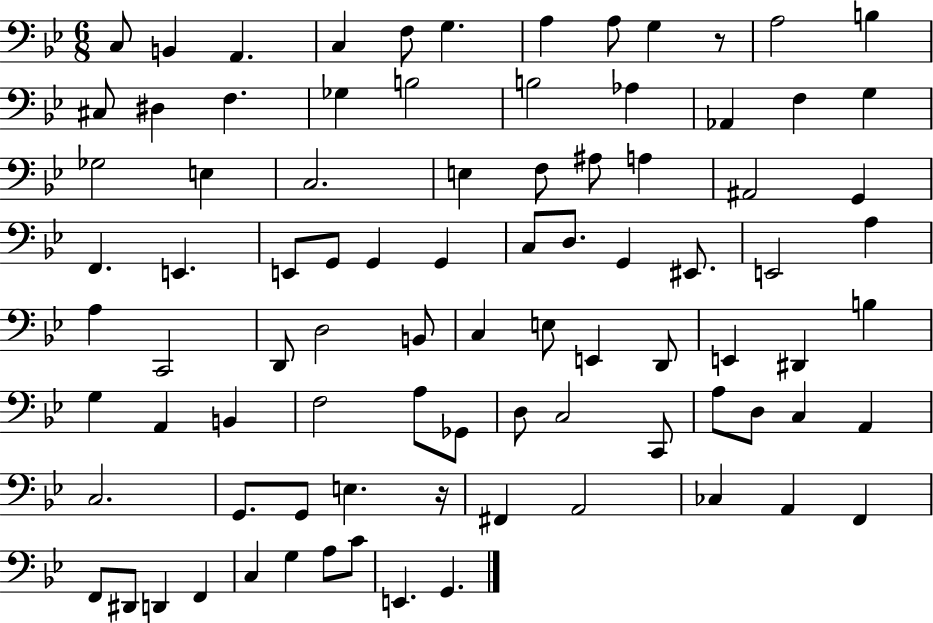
C3/e B2/q A2/q. C3/q F3/e G3/q. A3/q A3/e G3/q R/e A3/h B3/q C#3/e D#3/q F3/q. Gb3/q B3/h B3/h Ab3/q Ab2/q F3/q G3/q Gb3/h E3/q C3/h. E3/q F3/e A#3/e A3/q A#2/h G2/q F2/q. E2/q. E2/e G2/e G2/q G2/q C3/e D3/e. G2/q E#2/e. E2/h A3/q A3/q C2/h D2/e D3/h B2/e C3/q E3/e E2/q D2/e E2/q D#2/q B3/q G3/q A2/q B2/q F3/h A3/e Gb2/e D3/e C3/h C2/e A3/e D3/e C3/q A2/q C3/h. G2/e. G2/e E3/q. R/s F#2/q A2/h Cb3/q A2/q F2/q F2/e D#2/e D2/q F2/q C3/q G3/q A3/e C4/e E2/q. G2/q.